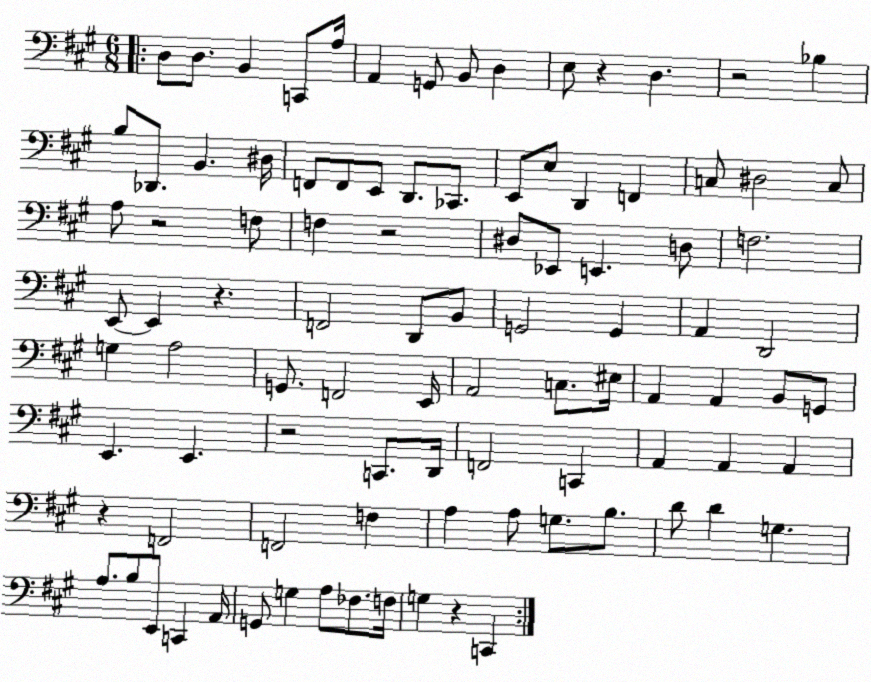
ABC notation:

X:1
T:
M:6/8
L:1/8
K:A clef=bass
|: D, D,3/2 B,,2 =C,, A,/2 | A,,2 =G,, B,, D,2 | E, z2 D,3 | z4 _B,2 |
B, _D,,3/2 B,,3 ^D,/2 | =F,, =F,, E,, D,,3/2 _C,,3/2 | E,, E, D,,2 =F,,2 | =C, ^D,4 =C, |
A, z4 =F, | =F,2 z4 | ^D, _E,, =E,,3 =D, | =F,6 |
E,,- E,,2 z3 | =F,,4 D,, B,, | =G,,4 =G,,2 | A,,2 D,,4 |
=G,2 A,4 | =G,,3/2 =F,,4 E,,/2 | A,,4 =C,3/2 ^E,/2 | A,,2 A,,2 B,, =G,, |
E,,3 E,,3 | z4 =C,,3/2 D,,/2 | =F,,4 =C,,2 | A,,2 A,,2 A,,2 |
z2 =F,,4 | =F,,4 =F,2 | A,2 A, =G,3/2 B,3/2 | D D2 =G,3 |
A,3/2 B, E,, =C,,2 A,,/2 | =G,, =G,2 A, _F,3/2 =F,/2 | =G,2 z2 =C,,2 :|